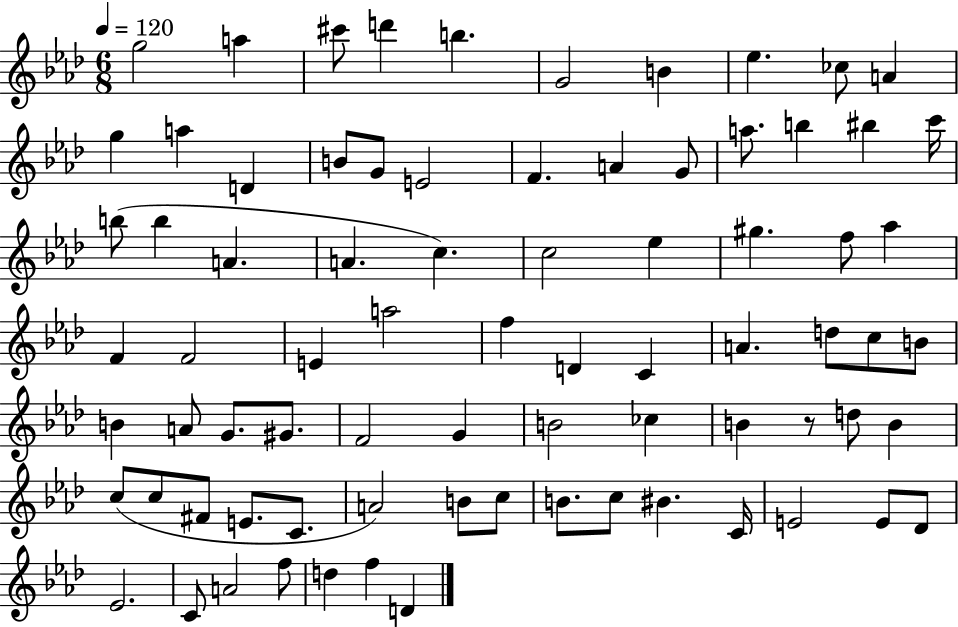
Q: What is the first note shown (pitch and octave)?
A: G5